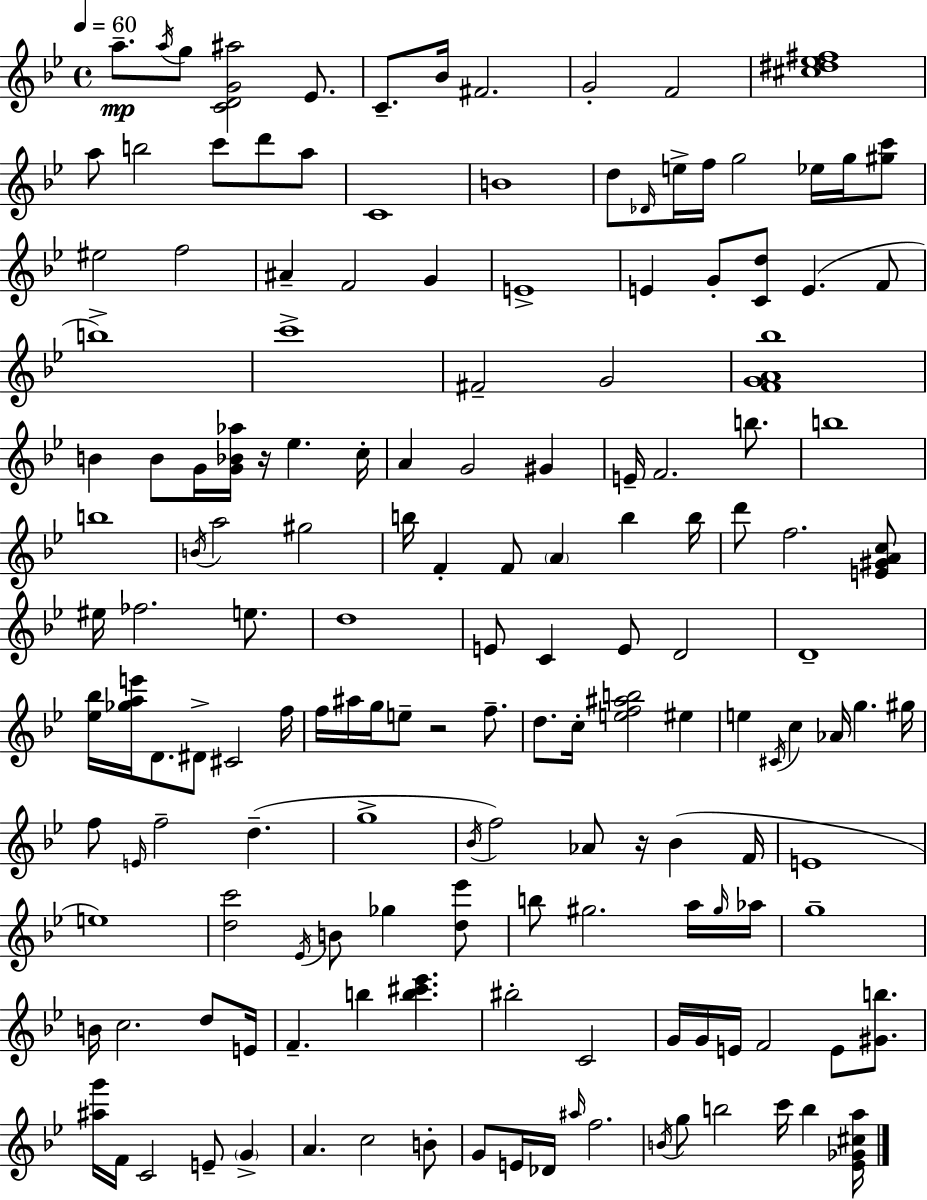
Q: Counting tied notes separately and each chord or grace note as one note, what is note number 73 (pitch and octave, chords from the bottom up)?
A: E4